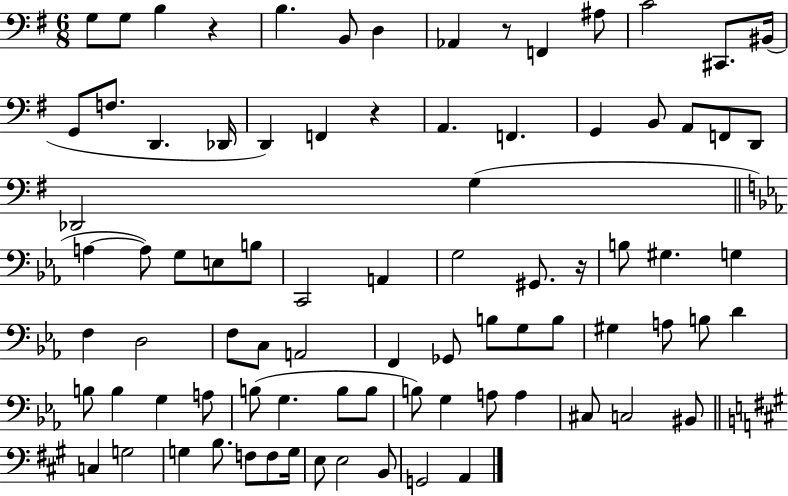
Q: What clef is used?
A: bass